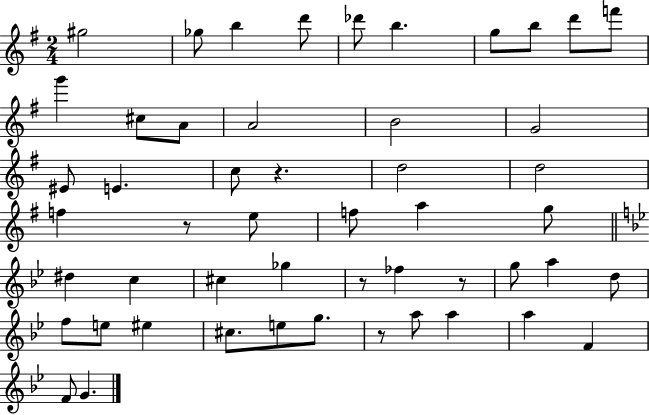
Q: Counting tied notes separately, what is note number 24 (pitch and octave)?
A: F5